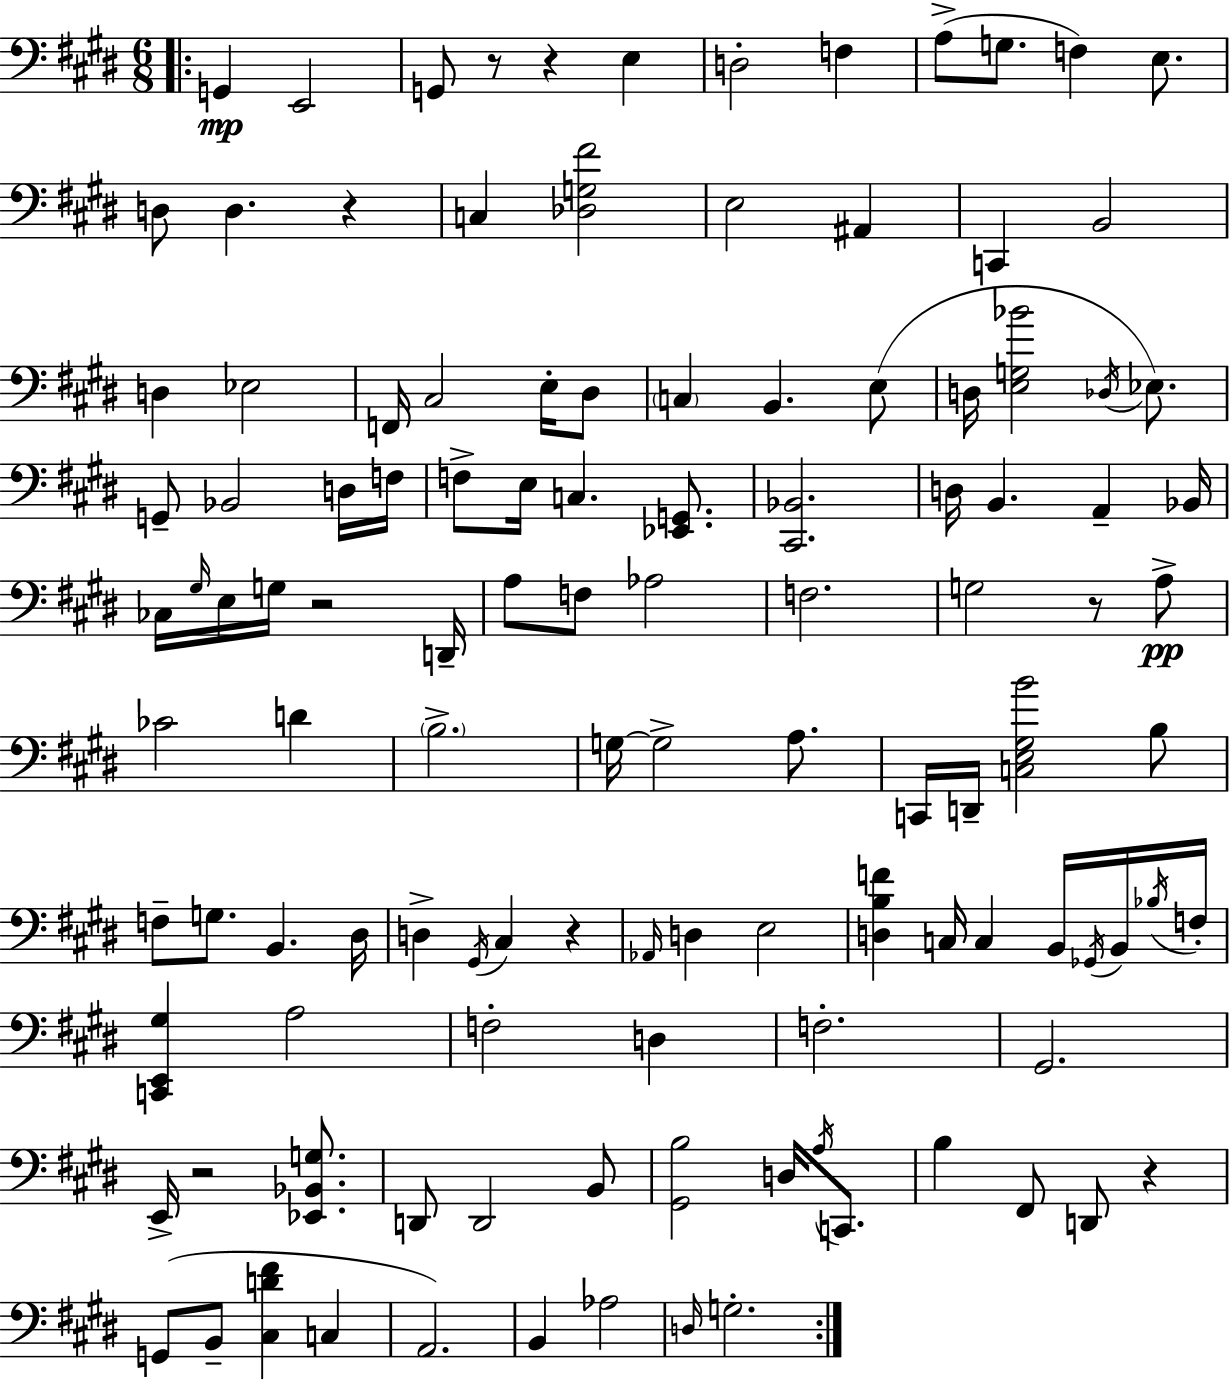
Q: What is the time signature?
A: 6/8